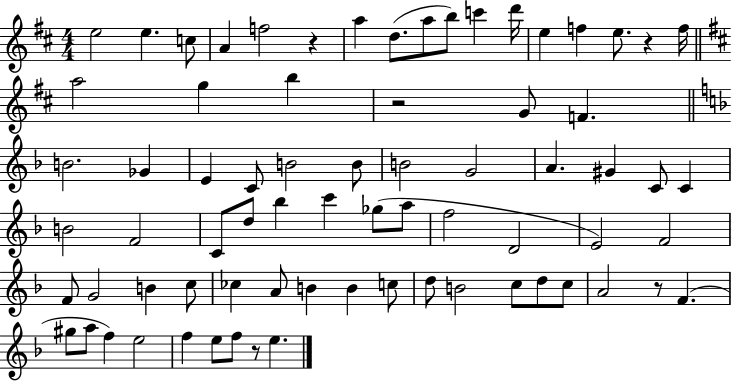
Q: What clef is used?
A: treble